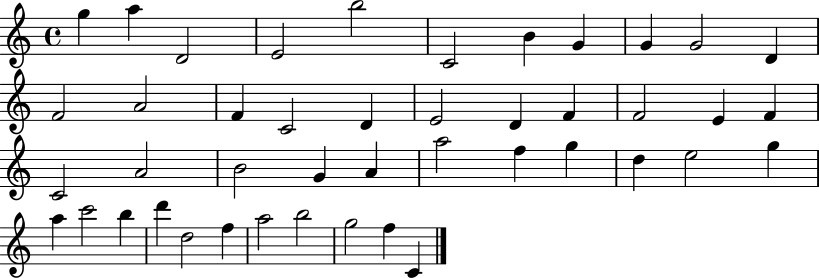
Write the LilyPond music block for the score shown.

{
  \clef treble
  \time 4/4
  \defaultTimeSignature
  \key c \major
  g''4 a''4 d'2 | e'2 b''2 | c'2 b'4 g'4 | g'4 g'2 d'4 | \break f'2 a'2 | f'4 c'2 d'4 | e'2 d'4 f'4 | f'2 e'4 f'4 | \break c'2 a'2 | b'2 g'4 a'4 | a''2 f''4 g''4 | d''4 e''2 g''4 | \break a''4 c'''2 b''4 | d'''4 d''2 f''4 | a''2 b''2 | g''2 f''4 c'4 | \break \bar "|."
}